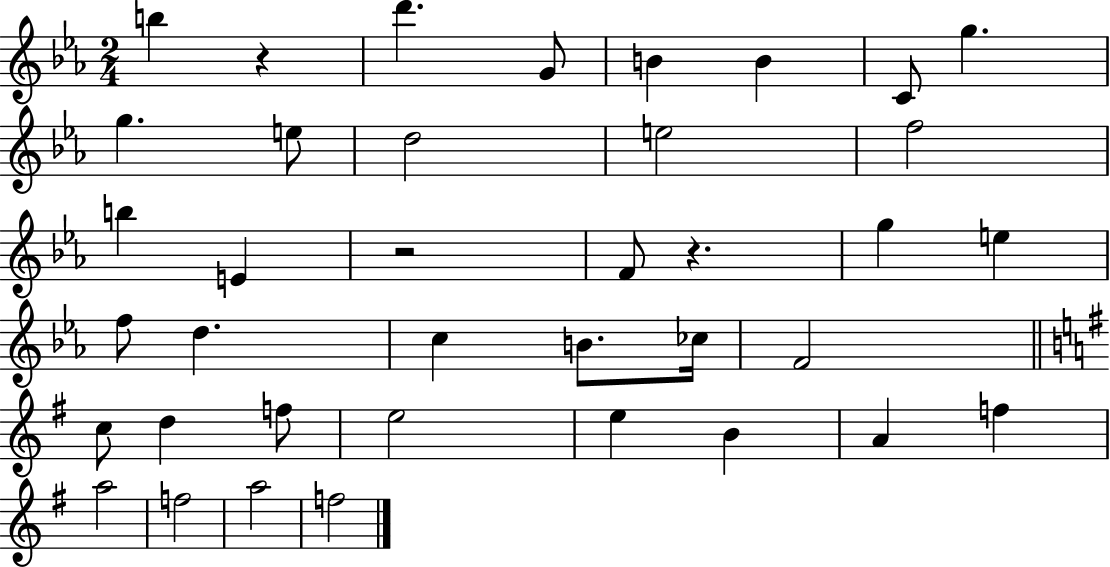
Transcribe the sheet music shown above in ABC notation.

X:1
T:
M:2/4
L:1/8
K:Eb
=b2 z2 | d'3 G | =B2 =B2 | C g3 |
g3 =e | d4 | =e4 | f4 |
=b2 =E2 | z4 | F z3 | g2 =e2 |
f d3 | c2 =B3/2 _c/2 | F4 ||
K:Em
c d2 =f | e4 | e2 B2 | A2 =f2 |
a4 | =f4 | a4 | =f4 |]